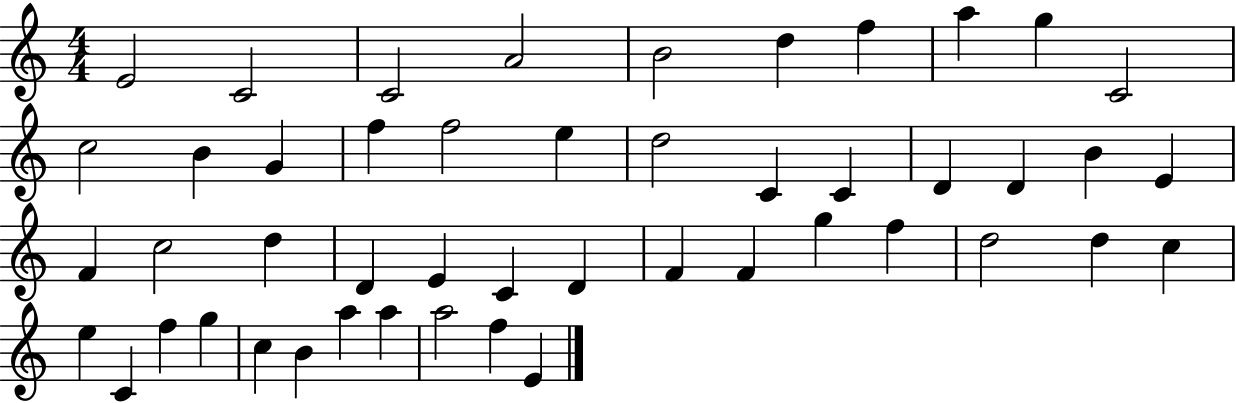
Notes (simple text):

E4/h C4/h C4/h A4/h B4/h D5/q F5/q A5/q G5/q C4/h C5/h B4/q G4/q F5/q F5/h E5/q D5/h C4/q C4/q D4/q D4/q B4/q E4/q F4/q C5/h D5/q D4/q E4/q C4/q D4/q F4/q F4/q G5/q F5/q D5/h D5/q C5/q E5/q C4/q F5/q G5/q C5/q B4/q A5/q A5/q A5/h F5/q E4/q